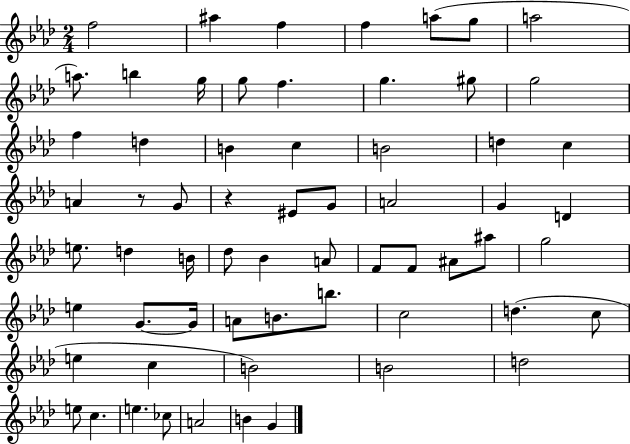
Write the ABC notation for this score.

X:1
T:
M:2/4
L:1/8
K:Ab
f4 | ^a2 f2 | f2 (=a g | =a4 |
=a3/2) =b2 g/2 | g f3 | g3 ^g | g4 |
f2 =d2 | =B2 c2 | =B4 | =d2 c2 |
=A2 z G | z2 ^E G | =A4 | G2 =D2 |
=e3/2 =d2 =B/2 | d B2 =A | F F ^A ^a | g4 |
=e2 G3/2- G/2 | =A =B3/2 =b3/2 | c4 | (=d3 c |
=e2 c2 | =B4) | =B4 | =d4 |
=e c3 | =e3 _c | =A4 | =B2 G2 |]